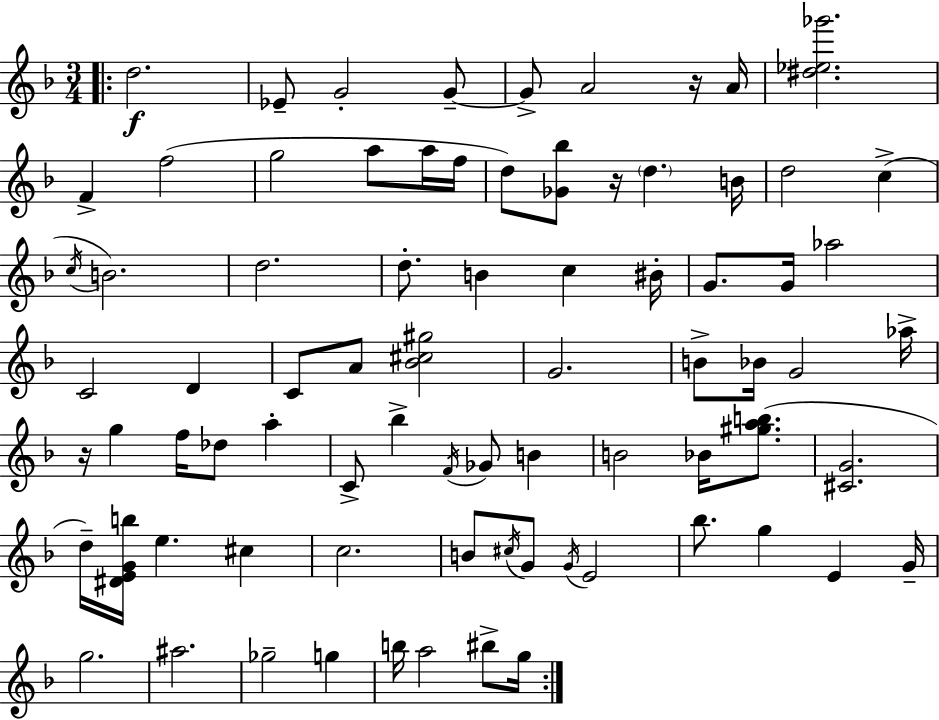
D5/h. Eb4/e G4/h G4/e G4/e A4/h R/s A4/s [D#5,Eb5,Gb6]/h. F4/q F5/h G5/h A5/e A5/s F5/s D5/e [Gb4,Bb5]/e R/s D5/q. B4/s D5/h C5/q {C5/s} B4/h. D5/h. D5/e. B4/q C5/q B#4/s G4/e. G4/s Ab5/h C4/h D4/q C4/e A4/e [Bb4,C#5,G#5]/h G4/h. B4/e Bb4/s G4/h Ab5/s R/s G5/q F5/s Db5/e A5/q C4/e Bb5/q {F4/s} Gb4/e B4/q B4/h Bb4/s [G#5,A5,B5]/e. [C#4,G4]/h. D5/s [D#4,E4,G4,B5]/s E5/q. C#5/q C5/h. B4/e {C#5/s} G4/e {G4/s} E4/h Bb5/e. G5/q E4/q G4/s G5/h. A#5/h. Gb5/h G5/q B5/s A5/h B#5/e G5/s